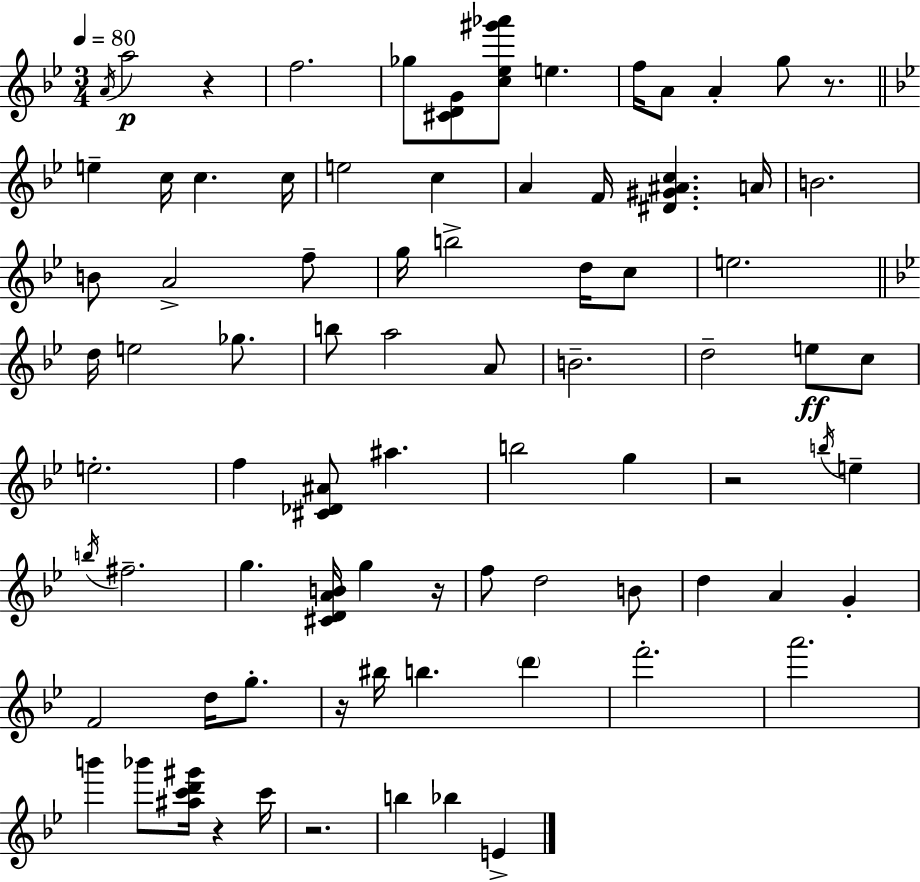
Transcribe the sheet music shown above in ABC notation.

X:1
T:
M:3/4
L:1/8
Q:1/4=80
K:Bb
{/A/2} !p!a4 z2 | f6 | _g [^CD=G] [=ce^g'_a'] =e3 | f/2 A .A2 g z3/2 ||
K:Bb
!tenuto!=e2 c/2 c3 c/2 | =e4 c2 | A2 F/2 [^D^G^Ac]3 =A/2 | =B6 |
=B !accent!A4 !tenuto!f | g/2 !accent!=b4 d/2 c | =e6 ||
K:Bb
d/2 =e4 _g3/2 | =b a4 A | !tenuto!=B6 | !tenuto!d4 !ff!=e c |
.=e6 | f2 [^C_D^A] ^a3 | =b4 g2 | z4 {/=b/2} !tenuto!=e2 |
{/=b/2} !tenuto!^f6 | g3 [^CDA=B]/2 g2 z/2 | f d4 =B | d2 A2 .G2 |
F4 d/2 .g3/2 | z/2 ^b/2 =b3 d'2 | .f'6 | a'6 |
=b'2 _b' [^ac'd'^g']/2 z2 c'/2 | z6 | =b2 _b2 !accent!=E2 |]